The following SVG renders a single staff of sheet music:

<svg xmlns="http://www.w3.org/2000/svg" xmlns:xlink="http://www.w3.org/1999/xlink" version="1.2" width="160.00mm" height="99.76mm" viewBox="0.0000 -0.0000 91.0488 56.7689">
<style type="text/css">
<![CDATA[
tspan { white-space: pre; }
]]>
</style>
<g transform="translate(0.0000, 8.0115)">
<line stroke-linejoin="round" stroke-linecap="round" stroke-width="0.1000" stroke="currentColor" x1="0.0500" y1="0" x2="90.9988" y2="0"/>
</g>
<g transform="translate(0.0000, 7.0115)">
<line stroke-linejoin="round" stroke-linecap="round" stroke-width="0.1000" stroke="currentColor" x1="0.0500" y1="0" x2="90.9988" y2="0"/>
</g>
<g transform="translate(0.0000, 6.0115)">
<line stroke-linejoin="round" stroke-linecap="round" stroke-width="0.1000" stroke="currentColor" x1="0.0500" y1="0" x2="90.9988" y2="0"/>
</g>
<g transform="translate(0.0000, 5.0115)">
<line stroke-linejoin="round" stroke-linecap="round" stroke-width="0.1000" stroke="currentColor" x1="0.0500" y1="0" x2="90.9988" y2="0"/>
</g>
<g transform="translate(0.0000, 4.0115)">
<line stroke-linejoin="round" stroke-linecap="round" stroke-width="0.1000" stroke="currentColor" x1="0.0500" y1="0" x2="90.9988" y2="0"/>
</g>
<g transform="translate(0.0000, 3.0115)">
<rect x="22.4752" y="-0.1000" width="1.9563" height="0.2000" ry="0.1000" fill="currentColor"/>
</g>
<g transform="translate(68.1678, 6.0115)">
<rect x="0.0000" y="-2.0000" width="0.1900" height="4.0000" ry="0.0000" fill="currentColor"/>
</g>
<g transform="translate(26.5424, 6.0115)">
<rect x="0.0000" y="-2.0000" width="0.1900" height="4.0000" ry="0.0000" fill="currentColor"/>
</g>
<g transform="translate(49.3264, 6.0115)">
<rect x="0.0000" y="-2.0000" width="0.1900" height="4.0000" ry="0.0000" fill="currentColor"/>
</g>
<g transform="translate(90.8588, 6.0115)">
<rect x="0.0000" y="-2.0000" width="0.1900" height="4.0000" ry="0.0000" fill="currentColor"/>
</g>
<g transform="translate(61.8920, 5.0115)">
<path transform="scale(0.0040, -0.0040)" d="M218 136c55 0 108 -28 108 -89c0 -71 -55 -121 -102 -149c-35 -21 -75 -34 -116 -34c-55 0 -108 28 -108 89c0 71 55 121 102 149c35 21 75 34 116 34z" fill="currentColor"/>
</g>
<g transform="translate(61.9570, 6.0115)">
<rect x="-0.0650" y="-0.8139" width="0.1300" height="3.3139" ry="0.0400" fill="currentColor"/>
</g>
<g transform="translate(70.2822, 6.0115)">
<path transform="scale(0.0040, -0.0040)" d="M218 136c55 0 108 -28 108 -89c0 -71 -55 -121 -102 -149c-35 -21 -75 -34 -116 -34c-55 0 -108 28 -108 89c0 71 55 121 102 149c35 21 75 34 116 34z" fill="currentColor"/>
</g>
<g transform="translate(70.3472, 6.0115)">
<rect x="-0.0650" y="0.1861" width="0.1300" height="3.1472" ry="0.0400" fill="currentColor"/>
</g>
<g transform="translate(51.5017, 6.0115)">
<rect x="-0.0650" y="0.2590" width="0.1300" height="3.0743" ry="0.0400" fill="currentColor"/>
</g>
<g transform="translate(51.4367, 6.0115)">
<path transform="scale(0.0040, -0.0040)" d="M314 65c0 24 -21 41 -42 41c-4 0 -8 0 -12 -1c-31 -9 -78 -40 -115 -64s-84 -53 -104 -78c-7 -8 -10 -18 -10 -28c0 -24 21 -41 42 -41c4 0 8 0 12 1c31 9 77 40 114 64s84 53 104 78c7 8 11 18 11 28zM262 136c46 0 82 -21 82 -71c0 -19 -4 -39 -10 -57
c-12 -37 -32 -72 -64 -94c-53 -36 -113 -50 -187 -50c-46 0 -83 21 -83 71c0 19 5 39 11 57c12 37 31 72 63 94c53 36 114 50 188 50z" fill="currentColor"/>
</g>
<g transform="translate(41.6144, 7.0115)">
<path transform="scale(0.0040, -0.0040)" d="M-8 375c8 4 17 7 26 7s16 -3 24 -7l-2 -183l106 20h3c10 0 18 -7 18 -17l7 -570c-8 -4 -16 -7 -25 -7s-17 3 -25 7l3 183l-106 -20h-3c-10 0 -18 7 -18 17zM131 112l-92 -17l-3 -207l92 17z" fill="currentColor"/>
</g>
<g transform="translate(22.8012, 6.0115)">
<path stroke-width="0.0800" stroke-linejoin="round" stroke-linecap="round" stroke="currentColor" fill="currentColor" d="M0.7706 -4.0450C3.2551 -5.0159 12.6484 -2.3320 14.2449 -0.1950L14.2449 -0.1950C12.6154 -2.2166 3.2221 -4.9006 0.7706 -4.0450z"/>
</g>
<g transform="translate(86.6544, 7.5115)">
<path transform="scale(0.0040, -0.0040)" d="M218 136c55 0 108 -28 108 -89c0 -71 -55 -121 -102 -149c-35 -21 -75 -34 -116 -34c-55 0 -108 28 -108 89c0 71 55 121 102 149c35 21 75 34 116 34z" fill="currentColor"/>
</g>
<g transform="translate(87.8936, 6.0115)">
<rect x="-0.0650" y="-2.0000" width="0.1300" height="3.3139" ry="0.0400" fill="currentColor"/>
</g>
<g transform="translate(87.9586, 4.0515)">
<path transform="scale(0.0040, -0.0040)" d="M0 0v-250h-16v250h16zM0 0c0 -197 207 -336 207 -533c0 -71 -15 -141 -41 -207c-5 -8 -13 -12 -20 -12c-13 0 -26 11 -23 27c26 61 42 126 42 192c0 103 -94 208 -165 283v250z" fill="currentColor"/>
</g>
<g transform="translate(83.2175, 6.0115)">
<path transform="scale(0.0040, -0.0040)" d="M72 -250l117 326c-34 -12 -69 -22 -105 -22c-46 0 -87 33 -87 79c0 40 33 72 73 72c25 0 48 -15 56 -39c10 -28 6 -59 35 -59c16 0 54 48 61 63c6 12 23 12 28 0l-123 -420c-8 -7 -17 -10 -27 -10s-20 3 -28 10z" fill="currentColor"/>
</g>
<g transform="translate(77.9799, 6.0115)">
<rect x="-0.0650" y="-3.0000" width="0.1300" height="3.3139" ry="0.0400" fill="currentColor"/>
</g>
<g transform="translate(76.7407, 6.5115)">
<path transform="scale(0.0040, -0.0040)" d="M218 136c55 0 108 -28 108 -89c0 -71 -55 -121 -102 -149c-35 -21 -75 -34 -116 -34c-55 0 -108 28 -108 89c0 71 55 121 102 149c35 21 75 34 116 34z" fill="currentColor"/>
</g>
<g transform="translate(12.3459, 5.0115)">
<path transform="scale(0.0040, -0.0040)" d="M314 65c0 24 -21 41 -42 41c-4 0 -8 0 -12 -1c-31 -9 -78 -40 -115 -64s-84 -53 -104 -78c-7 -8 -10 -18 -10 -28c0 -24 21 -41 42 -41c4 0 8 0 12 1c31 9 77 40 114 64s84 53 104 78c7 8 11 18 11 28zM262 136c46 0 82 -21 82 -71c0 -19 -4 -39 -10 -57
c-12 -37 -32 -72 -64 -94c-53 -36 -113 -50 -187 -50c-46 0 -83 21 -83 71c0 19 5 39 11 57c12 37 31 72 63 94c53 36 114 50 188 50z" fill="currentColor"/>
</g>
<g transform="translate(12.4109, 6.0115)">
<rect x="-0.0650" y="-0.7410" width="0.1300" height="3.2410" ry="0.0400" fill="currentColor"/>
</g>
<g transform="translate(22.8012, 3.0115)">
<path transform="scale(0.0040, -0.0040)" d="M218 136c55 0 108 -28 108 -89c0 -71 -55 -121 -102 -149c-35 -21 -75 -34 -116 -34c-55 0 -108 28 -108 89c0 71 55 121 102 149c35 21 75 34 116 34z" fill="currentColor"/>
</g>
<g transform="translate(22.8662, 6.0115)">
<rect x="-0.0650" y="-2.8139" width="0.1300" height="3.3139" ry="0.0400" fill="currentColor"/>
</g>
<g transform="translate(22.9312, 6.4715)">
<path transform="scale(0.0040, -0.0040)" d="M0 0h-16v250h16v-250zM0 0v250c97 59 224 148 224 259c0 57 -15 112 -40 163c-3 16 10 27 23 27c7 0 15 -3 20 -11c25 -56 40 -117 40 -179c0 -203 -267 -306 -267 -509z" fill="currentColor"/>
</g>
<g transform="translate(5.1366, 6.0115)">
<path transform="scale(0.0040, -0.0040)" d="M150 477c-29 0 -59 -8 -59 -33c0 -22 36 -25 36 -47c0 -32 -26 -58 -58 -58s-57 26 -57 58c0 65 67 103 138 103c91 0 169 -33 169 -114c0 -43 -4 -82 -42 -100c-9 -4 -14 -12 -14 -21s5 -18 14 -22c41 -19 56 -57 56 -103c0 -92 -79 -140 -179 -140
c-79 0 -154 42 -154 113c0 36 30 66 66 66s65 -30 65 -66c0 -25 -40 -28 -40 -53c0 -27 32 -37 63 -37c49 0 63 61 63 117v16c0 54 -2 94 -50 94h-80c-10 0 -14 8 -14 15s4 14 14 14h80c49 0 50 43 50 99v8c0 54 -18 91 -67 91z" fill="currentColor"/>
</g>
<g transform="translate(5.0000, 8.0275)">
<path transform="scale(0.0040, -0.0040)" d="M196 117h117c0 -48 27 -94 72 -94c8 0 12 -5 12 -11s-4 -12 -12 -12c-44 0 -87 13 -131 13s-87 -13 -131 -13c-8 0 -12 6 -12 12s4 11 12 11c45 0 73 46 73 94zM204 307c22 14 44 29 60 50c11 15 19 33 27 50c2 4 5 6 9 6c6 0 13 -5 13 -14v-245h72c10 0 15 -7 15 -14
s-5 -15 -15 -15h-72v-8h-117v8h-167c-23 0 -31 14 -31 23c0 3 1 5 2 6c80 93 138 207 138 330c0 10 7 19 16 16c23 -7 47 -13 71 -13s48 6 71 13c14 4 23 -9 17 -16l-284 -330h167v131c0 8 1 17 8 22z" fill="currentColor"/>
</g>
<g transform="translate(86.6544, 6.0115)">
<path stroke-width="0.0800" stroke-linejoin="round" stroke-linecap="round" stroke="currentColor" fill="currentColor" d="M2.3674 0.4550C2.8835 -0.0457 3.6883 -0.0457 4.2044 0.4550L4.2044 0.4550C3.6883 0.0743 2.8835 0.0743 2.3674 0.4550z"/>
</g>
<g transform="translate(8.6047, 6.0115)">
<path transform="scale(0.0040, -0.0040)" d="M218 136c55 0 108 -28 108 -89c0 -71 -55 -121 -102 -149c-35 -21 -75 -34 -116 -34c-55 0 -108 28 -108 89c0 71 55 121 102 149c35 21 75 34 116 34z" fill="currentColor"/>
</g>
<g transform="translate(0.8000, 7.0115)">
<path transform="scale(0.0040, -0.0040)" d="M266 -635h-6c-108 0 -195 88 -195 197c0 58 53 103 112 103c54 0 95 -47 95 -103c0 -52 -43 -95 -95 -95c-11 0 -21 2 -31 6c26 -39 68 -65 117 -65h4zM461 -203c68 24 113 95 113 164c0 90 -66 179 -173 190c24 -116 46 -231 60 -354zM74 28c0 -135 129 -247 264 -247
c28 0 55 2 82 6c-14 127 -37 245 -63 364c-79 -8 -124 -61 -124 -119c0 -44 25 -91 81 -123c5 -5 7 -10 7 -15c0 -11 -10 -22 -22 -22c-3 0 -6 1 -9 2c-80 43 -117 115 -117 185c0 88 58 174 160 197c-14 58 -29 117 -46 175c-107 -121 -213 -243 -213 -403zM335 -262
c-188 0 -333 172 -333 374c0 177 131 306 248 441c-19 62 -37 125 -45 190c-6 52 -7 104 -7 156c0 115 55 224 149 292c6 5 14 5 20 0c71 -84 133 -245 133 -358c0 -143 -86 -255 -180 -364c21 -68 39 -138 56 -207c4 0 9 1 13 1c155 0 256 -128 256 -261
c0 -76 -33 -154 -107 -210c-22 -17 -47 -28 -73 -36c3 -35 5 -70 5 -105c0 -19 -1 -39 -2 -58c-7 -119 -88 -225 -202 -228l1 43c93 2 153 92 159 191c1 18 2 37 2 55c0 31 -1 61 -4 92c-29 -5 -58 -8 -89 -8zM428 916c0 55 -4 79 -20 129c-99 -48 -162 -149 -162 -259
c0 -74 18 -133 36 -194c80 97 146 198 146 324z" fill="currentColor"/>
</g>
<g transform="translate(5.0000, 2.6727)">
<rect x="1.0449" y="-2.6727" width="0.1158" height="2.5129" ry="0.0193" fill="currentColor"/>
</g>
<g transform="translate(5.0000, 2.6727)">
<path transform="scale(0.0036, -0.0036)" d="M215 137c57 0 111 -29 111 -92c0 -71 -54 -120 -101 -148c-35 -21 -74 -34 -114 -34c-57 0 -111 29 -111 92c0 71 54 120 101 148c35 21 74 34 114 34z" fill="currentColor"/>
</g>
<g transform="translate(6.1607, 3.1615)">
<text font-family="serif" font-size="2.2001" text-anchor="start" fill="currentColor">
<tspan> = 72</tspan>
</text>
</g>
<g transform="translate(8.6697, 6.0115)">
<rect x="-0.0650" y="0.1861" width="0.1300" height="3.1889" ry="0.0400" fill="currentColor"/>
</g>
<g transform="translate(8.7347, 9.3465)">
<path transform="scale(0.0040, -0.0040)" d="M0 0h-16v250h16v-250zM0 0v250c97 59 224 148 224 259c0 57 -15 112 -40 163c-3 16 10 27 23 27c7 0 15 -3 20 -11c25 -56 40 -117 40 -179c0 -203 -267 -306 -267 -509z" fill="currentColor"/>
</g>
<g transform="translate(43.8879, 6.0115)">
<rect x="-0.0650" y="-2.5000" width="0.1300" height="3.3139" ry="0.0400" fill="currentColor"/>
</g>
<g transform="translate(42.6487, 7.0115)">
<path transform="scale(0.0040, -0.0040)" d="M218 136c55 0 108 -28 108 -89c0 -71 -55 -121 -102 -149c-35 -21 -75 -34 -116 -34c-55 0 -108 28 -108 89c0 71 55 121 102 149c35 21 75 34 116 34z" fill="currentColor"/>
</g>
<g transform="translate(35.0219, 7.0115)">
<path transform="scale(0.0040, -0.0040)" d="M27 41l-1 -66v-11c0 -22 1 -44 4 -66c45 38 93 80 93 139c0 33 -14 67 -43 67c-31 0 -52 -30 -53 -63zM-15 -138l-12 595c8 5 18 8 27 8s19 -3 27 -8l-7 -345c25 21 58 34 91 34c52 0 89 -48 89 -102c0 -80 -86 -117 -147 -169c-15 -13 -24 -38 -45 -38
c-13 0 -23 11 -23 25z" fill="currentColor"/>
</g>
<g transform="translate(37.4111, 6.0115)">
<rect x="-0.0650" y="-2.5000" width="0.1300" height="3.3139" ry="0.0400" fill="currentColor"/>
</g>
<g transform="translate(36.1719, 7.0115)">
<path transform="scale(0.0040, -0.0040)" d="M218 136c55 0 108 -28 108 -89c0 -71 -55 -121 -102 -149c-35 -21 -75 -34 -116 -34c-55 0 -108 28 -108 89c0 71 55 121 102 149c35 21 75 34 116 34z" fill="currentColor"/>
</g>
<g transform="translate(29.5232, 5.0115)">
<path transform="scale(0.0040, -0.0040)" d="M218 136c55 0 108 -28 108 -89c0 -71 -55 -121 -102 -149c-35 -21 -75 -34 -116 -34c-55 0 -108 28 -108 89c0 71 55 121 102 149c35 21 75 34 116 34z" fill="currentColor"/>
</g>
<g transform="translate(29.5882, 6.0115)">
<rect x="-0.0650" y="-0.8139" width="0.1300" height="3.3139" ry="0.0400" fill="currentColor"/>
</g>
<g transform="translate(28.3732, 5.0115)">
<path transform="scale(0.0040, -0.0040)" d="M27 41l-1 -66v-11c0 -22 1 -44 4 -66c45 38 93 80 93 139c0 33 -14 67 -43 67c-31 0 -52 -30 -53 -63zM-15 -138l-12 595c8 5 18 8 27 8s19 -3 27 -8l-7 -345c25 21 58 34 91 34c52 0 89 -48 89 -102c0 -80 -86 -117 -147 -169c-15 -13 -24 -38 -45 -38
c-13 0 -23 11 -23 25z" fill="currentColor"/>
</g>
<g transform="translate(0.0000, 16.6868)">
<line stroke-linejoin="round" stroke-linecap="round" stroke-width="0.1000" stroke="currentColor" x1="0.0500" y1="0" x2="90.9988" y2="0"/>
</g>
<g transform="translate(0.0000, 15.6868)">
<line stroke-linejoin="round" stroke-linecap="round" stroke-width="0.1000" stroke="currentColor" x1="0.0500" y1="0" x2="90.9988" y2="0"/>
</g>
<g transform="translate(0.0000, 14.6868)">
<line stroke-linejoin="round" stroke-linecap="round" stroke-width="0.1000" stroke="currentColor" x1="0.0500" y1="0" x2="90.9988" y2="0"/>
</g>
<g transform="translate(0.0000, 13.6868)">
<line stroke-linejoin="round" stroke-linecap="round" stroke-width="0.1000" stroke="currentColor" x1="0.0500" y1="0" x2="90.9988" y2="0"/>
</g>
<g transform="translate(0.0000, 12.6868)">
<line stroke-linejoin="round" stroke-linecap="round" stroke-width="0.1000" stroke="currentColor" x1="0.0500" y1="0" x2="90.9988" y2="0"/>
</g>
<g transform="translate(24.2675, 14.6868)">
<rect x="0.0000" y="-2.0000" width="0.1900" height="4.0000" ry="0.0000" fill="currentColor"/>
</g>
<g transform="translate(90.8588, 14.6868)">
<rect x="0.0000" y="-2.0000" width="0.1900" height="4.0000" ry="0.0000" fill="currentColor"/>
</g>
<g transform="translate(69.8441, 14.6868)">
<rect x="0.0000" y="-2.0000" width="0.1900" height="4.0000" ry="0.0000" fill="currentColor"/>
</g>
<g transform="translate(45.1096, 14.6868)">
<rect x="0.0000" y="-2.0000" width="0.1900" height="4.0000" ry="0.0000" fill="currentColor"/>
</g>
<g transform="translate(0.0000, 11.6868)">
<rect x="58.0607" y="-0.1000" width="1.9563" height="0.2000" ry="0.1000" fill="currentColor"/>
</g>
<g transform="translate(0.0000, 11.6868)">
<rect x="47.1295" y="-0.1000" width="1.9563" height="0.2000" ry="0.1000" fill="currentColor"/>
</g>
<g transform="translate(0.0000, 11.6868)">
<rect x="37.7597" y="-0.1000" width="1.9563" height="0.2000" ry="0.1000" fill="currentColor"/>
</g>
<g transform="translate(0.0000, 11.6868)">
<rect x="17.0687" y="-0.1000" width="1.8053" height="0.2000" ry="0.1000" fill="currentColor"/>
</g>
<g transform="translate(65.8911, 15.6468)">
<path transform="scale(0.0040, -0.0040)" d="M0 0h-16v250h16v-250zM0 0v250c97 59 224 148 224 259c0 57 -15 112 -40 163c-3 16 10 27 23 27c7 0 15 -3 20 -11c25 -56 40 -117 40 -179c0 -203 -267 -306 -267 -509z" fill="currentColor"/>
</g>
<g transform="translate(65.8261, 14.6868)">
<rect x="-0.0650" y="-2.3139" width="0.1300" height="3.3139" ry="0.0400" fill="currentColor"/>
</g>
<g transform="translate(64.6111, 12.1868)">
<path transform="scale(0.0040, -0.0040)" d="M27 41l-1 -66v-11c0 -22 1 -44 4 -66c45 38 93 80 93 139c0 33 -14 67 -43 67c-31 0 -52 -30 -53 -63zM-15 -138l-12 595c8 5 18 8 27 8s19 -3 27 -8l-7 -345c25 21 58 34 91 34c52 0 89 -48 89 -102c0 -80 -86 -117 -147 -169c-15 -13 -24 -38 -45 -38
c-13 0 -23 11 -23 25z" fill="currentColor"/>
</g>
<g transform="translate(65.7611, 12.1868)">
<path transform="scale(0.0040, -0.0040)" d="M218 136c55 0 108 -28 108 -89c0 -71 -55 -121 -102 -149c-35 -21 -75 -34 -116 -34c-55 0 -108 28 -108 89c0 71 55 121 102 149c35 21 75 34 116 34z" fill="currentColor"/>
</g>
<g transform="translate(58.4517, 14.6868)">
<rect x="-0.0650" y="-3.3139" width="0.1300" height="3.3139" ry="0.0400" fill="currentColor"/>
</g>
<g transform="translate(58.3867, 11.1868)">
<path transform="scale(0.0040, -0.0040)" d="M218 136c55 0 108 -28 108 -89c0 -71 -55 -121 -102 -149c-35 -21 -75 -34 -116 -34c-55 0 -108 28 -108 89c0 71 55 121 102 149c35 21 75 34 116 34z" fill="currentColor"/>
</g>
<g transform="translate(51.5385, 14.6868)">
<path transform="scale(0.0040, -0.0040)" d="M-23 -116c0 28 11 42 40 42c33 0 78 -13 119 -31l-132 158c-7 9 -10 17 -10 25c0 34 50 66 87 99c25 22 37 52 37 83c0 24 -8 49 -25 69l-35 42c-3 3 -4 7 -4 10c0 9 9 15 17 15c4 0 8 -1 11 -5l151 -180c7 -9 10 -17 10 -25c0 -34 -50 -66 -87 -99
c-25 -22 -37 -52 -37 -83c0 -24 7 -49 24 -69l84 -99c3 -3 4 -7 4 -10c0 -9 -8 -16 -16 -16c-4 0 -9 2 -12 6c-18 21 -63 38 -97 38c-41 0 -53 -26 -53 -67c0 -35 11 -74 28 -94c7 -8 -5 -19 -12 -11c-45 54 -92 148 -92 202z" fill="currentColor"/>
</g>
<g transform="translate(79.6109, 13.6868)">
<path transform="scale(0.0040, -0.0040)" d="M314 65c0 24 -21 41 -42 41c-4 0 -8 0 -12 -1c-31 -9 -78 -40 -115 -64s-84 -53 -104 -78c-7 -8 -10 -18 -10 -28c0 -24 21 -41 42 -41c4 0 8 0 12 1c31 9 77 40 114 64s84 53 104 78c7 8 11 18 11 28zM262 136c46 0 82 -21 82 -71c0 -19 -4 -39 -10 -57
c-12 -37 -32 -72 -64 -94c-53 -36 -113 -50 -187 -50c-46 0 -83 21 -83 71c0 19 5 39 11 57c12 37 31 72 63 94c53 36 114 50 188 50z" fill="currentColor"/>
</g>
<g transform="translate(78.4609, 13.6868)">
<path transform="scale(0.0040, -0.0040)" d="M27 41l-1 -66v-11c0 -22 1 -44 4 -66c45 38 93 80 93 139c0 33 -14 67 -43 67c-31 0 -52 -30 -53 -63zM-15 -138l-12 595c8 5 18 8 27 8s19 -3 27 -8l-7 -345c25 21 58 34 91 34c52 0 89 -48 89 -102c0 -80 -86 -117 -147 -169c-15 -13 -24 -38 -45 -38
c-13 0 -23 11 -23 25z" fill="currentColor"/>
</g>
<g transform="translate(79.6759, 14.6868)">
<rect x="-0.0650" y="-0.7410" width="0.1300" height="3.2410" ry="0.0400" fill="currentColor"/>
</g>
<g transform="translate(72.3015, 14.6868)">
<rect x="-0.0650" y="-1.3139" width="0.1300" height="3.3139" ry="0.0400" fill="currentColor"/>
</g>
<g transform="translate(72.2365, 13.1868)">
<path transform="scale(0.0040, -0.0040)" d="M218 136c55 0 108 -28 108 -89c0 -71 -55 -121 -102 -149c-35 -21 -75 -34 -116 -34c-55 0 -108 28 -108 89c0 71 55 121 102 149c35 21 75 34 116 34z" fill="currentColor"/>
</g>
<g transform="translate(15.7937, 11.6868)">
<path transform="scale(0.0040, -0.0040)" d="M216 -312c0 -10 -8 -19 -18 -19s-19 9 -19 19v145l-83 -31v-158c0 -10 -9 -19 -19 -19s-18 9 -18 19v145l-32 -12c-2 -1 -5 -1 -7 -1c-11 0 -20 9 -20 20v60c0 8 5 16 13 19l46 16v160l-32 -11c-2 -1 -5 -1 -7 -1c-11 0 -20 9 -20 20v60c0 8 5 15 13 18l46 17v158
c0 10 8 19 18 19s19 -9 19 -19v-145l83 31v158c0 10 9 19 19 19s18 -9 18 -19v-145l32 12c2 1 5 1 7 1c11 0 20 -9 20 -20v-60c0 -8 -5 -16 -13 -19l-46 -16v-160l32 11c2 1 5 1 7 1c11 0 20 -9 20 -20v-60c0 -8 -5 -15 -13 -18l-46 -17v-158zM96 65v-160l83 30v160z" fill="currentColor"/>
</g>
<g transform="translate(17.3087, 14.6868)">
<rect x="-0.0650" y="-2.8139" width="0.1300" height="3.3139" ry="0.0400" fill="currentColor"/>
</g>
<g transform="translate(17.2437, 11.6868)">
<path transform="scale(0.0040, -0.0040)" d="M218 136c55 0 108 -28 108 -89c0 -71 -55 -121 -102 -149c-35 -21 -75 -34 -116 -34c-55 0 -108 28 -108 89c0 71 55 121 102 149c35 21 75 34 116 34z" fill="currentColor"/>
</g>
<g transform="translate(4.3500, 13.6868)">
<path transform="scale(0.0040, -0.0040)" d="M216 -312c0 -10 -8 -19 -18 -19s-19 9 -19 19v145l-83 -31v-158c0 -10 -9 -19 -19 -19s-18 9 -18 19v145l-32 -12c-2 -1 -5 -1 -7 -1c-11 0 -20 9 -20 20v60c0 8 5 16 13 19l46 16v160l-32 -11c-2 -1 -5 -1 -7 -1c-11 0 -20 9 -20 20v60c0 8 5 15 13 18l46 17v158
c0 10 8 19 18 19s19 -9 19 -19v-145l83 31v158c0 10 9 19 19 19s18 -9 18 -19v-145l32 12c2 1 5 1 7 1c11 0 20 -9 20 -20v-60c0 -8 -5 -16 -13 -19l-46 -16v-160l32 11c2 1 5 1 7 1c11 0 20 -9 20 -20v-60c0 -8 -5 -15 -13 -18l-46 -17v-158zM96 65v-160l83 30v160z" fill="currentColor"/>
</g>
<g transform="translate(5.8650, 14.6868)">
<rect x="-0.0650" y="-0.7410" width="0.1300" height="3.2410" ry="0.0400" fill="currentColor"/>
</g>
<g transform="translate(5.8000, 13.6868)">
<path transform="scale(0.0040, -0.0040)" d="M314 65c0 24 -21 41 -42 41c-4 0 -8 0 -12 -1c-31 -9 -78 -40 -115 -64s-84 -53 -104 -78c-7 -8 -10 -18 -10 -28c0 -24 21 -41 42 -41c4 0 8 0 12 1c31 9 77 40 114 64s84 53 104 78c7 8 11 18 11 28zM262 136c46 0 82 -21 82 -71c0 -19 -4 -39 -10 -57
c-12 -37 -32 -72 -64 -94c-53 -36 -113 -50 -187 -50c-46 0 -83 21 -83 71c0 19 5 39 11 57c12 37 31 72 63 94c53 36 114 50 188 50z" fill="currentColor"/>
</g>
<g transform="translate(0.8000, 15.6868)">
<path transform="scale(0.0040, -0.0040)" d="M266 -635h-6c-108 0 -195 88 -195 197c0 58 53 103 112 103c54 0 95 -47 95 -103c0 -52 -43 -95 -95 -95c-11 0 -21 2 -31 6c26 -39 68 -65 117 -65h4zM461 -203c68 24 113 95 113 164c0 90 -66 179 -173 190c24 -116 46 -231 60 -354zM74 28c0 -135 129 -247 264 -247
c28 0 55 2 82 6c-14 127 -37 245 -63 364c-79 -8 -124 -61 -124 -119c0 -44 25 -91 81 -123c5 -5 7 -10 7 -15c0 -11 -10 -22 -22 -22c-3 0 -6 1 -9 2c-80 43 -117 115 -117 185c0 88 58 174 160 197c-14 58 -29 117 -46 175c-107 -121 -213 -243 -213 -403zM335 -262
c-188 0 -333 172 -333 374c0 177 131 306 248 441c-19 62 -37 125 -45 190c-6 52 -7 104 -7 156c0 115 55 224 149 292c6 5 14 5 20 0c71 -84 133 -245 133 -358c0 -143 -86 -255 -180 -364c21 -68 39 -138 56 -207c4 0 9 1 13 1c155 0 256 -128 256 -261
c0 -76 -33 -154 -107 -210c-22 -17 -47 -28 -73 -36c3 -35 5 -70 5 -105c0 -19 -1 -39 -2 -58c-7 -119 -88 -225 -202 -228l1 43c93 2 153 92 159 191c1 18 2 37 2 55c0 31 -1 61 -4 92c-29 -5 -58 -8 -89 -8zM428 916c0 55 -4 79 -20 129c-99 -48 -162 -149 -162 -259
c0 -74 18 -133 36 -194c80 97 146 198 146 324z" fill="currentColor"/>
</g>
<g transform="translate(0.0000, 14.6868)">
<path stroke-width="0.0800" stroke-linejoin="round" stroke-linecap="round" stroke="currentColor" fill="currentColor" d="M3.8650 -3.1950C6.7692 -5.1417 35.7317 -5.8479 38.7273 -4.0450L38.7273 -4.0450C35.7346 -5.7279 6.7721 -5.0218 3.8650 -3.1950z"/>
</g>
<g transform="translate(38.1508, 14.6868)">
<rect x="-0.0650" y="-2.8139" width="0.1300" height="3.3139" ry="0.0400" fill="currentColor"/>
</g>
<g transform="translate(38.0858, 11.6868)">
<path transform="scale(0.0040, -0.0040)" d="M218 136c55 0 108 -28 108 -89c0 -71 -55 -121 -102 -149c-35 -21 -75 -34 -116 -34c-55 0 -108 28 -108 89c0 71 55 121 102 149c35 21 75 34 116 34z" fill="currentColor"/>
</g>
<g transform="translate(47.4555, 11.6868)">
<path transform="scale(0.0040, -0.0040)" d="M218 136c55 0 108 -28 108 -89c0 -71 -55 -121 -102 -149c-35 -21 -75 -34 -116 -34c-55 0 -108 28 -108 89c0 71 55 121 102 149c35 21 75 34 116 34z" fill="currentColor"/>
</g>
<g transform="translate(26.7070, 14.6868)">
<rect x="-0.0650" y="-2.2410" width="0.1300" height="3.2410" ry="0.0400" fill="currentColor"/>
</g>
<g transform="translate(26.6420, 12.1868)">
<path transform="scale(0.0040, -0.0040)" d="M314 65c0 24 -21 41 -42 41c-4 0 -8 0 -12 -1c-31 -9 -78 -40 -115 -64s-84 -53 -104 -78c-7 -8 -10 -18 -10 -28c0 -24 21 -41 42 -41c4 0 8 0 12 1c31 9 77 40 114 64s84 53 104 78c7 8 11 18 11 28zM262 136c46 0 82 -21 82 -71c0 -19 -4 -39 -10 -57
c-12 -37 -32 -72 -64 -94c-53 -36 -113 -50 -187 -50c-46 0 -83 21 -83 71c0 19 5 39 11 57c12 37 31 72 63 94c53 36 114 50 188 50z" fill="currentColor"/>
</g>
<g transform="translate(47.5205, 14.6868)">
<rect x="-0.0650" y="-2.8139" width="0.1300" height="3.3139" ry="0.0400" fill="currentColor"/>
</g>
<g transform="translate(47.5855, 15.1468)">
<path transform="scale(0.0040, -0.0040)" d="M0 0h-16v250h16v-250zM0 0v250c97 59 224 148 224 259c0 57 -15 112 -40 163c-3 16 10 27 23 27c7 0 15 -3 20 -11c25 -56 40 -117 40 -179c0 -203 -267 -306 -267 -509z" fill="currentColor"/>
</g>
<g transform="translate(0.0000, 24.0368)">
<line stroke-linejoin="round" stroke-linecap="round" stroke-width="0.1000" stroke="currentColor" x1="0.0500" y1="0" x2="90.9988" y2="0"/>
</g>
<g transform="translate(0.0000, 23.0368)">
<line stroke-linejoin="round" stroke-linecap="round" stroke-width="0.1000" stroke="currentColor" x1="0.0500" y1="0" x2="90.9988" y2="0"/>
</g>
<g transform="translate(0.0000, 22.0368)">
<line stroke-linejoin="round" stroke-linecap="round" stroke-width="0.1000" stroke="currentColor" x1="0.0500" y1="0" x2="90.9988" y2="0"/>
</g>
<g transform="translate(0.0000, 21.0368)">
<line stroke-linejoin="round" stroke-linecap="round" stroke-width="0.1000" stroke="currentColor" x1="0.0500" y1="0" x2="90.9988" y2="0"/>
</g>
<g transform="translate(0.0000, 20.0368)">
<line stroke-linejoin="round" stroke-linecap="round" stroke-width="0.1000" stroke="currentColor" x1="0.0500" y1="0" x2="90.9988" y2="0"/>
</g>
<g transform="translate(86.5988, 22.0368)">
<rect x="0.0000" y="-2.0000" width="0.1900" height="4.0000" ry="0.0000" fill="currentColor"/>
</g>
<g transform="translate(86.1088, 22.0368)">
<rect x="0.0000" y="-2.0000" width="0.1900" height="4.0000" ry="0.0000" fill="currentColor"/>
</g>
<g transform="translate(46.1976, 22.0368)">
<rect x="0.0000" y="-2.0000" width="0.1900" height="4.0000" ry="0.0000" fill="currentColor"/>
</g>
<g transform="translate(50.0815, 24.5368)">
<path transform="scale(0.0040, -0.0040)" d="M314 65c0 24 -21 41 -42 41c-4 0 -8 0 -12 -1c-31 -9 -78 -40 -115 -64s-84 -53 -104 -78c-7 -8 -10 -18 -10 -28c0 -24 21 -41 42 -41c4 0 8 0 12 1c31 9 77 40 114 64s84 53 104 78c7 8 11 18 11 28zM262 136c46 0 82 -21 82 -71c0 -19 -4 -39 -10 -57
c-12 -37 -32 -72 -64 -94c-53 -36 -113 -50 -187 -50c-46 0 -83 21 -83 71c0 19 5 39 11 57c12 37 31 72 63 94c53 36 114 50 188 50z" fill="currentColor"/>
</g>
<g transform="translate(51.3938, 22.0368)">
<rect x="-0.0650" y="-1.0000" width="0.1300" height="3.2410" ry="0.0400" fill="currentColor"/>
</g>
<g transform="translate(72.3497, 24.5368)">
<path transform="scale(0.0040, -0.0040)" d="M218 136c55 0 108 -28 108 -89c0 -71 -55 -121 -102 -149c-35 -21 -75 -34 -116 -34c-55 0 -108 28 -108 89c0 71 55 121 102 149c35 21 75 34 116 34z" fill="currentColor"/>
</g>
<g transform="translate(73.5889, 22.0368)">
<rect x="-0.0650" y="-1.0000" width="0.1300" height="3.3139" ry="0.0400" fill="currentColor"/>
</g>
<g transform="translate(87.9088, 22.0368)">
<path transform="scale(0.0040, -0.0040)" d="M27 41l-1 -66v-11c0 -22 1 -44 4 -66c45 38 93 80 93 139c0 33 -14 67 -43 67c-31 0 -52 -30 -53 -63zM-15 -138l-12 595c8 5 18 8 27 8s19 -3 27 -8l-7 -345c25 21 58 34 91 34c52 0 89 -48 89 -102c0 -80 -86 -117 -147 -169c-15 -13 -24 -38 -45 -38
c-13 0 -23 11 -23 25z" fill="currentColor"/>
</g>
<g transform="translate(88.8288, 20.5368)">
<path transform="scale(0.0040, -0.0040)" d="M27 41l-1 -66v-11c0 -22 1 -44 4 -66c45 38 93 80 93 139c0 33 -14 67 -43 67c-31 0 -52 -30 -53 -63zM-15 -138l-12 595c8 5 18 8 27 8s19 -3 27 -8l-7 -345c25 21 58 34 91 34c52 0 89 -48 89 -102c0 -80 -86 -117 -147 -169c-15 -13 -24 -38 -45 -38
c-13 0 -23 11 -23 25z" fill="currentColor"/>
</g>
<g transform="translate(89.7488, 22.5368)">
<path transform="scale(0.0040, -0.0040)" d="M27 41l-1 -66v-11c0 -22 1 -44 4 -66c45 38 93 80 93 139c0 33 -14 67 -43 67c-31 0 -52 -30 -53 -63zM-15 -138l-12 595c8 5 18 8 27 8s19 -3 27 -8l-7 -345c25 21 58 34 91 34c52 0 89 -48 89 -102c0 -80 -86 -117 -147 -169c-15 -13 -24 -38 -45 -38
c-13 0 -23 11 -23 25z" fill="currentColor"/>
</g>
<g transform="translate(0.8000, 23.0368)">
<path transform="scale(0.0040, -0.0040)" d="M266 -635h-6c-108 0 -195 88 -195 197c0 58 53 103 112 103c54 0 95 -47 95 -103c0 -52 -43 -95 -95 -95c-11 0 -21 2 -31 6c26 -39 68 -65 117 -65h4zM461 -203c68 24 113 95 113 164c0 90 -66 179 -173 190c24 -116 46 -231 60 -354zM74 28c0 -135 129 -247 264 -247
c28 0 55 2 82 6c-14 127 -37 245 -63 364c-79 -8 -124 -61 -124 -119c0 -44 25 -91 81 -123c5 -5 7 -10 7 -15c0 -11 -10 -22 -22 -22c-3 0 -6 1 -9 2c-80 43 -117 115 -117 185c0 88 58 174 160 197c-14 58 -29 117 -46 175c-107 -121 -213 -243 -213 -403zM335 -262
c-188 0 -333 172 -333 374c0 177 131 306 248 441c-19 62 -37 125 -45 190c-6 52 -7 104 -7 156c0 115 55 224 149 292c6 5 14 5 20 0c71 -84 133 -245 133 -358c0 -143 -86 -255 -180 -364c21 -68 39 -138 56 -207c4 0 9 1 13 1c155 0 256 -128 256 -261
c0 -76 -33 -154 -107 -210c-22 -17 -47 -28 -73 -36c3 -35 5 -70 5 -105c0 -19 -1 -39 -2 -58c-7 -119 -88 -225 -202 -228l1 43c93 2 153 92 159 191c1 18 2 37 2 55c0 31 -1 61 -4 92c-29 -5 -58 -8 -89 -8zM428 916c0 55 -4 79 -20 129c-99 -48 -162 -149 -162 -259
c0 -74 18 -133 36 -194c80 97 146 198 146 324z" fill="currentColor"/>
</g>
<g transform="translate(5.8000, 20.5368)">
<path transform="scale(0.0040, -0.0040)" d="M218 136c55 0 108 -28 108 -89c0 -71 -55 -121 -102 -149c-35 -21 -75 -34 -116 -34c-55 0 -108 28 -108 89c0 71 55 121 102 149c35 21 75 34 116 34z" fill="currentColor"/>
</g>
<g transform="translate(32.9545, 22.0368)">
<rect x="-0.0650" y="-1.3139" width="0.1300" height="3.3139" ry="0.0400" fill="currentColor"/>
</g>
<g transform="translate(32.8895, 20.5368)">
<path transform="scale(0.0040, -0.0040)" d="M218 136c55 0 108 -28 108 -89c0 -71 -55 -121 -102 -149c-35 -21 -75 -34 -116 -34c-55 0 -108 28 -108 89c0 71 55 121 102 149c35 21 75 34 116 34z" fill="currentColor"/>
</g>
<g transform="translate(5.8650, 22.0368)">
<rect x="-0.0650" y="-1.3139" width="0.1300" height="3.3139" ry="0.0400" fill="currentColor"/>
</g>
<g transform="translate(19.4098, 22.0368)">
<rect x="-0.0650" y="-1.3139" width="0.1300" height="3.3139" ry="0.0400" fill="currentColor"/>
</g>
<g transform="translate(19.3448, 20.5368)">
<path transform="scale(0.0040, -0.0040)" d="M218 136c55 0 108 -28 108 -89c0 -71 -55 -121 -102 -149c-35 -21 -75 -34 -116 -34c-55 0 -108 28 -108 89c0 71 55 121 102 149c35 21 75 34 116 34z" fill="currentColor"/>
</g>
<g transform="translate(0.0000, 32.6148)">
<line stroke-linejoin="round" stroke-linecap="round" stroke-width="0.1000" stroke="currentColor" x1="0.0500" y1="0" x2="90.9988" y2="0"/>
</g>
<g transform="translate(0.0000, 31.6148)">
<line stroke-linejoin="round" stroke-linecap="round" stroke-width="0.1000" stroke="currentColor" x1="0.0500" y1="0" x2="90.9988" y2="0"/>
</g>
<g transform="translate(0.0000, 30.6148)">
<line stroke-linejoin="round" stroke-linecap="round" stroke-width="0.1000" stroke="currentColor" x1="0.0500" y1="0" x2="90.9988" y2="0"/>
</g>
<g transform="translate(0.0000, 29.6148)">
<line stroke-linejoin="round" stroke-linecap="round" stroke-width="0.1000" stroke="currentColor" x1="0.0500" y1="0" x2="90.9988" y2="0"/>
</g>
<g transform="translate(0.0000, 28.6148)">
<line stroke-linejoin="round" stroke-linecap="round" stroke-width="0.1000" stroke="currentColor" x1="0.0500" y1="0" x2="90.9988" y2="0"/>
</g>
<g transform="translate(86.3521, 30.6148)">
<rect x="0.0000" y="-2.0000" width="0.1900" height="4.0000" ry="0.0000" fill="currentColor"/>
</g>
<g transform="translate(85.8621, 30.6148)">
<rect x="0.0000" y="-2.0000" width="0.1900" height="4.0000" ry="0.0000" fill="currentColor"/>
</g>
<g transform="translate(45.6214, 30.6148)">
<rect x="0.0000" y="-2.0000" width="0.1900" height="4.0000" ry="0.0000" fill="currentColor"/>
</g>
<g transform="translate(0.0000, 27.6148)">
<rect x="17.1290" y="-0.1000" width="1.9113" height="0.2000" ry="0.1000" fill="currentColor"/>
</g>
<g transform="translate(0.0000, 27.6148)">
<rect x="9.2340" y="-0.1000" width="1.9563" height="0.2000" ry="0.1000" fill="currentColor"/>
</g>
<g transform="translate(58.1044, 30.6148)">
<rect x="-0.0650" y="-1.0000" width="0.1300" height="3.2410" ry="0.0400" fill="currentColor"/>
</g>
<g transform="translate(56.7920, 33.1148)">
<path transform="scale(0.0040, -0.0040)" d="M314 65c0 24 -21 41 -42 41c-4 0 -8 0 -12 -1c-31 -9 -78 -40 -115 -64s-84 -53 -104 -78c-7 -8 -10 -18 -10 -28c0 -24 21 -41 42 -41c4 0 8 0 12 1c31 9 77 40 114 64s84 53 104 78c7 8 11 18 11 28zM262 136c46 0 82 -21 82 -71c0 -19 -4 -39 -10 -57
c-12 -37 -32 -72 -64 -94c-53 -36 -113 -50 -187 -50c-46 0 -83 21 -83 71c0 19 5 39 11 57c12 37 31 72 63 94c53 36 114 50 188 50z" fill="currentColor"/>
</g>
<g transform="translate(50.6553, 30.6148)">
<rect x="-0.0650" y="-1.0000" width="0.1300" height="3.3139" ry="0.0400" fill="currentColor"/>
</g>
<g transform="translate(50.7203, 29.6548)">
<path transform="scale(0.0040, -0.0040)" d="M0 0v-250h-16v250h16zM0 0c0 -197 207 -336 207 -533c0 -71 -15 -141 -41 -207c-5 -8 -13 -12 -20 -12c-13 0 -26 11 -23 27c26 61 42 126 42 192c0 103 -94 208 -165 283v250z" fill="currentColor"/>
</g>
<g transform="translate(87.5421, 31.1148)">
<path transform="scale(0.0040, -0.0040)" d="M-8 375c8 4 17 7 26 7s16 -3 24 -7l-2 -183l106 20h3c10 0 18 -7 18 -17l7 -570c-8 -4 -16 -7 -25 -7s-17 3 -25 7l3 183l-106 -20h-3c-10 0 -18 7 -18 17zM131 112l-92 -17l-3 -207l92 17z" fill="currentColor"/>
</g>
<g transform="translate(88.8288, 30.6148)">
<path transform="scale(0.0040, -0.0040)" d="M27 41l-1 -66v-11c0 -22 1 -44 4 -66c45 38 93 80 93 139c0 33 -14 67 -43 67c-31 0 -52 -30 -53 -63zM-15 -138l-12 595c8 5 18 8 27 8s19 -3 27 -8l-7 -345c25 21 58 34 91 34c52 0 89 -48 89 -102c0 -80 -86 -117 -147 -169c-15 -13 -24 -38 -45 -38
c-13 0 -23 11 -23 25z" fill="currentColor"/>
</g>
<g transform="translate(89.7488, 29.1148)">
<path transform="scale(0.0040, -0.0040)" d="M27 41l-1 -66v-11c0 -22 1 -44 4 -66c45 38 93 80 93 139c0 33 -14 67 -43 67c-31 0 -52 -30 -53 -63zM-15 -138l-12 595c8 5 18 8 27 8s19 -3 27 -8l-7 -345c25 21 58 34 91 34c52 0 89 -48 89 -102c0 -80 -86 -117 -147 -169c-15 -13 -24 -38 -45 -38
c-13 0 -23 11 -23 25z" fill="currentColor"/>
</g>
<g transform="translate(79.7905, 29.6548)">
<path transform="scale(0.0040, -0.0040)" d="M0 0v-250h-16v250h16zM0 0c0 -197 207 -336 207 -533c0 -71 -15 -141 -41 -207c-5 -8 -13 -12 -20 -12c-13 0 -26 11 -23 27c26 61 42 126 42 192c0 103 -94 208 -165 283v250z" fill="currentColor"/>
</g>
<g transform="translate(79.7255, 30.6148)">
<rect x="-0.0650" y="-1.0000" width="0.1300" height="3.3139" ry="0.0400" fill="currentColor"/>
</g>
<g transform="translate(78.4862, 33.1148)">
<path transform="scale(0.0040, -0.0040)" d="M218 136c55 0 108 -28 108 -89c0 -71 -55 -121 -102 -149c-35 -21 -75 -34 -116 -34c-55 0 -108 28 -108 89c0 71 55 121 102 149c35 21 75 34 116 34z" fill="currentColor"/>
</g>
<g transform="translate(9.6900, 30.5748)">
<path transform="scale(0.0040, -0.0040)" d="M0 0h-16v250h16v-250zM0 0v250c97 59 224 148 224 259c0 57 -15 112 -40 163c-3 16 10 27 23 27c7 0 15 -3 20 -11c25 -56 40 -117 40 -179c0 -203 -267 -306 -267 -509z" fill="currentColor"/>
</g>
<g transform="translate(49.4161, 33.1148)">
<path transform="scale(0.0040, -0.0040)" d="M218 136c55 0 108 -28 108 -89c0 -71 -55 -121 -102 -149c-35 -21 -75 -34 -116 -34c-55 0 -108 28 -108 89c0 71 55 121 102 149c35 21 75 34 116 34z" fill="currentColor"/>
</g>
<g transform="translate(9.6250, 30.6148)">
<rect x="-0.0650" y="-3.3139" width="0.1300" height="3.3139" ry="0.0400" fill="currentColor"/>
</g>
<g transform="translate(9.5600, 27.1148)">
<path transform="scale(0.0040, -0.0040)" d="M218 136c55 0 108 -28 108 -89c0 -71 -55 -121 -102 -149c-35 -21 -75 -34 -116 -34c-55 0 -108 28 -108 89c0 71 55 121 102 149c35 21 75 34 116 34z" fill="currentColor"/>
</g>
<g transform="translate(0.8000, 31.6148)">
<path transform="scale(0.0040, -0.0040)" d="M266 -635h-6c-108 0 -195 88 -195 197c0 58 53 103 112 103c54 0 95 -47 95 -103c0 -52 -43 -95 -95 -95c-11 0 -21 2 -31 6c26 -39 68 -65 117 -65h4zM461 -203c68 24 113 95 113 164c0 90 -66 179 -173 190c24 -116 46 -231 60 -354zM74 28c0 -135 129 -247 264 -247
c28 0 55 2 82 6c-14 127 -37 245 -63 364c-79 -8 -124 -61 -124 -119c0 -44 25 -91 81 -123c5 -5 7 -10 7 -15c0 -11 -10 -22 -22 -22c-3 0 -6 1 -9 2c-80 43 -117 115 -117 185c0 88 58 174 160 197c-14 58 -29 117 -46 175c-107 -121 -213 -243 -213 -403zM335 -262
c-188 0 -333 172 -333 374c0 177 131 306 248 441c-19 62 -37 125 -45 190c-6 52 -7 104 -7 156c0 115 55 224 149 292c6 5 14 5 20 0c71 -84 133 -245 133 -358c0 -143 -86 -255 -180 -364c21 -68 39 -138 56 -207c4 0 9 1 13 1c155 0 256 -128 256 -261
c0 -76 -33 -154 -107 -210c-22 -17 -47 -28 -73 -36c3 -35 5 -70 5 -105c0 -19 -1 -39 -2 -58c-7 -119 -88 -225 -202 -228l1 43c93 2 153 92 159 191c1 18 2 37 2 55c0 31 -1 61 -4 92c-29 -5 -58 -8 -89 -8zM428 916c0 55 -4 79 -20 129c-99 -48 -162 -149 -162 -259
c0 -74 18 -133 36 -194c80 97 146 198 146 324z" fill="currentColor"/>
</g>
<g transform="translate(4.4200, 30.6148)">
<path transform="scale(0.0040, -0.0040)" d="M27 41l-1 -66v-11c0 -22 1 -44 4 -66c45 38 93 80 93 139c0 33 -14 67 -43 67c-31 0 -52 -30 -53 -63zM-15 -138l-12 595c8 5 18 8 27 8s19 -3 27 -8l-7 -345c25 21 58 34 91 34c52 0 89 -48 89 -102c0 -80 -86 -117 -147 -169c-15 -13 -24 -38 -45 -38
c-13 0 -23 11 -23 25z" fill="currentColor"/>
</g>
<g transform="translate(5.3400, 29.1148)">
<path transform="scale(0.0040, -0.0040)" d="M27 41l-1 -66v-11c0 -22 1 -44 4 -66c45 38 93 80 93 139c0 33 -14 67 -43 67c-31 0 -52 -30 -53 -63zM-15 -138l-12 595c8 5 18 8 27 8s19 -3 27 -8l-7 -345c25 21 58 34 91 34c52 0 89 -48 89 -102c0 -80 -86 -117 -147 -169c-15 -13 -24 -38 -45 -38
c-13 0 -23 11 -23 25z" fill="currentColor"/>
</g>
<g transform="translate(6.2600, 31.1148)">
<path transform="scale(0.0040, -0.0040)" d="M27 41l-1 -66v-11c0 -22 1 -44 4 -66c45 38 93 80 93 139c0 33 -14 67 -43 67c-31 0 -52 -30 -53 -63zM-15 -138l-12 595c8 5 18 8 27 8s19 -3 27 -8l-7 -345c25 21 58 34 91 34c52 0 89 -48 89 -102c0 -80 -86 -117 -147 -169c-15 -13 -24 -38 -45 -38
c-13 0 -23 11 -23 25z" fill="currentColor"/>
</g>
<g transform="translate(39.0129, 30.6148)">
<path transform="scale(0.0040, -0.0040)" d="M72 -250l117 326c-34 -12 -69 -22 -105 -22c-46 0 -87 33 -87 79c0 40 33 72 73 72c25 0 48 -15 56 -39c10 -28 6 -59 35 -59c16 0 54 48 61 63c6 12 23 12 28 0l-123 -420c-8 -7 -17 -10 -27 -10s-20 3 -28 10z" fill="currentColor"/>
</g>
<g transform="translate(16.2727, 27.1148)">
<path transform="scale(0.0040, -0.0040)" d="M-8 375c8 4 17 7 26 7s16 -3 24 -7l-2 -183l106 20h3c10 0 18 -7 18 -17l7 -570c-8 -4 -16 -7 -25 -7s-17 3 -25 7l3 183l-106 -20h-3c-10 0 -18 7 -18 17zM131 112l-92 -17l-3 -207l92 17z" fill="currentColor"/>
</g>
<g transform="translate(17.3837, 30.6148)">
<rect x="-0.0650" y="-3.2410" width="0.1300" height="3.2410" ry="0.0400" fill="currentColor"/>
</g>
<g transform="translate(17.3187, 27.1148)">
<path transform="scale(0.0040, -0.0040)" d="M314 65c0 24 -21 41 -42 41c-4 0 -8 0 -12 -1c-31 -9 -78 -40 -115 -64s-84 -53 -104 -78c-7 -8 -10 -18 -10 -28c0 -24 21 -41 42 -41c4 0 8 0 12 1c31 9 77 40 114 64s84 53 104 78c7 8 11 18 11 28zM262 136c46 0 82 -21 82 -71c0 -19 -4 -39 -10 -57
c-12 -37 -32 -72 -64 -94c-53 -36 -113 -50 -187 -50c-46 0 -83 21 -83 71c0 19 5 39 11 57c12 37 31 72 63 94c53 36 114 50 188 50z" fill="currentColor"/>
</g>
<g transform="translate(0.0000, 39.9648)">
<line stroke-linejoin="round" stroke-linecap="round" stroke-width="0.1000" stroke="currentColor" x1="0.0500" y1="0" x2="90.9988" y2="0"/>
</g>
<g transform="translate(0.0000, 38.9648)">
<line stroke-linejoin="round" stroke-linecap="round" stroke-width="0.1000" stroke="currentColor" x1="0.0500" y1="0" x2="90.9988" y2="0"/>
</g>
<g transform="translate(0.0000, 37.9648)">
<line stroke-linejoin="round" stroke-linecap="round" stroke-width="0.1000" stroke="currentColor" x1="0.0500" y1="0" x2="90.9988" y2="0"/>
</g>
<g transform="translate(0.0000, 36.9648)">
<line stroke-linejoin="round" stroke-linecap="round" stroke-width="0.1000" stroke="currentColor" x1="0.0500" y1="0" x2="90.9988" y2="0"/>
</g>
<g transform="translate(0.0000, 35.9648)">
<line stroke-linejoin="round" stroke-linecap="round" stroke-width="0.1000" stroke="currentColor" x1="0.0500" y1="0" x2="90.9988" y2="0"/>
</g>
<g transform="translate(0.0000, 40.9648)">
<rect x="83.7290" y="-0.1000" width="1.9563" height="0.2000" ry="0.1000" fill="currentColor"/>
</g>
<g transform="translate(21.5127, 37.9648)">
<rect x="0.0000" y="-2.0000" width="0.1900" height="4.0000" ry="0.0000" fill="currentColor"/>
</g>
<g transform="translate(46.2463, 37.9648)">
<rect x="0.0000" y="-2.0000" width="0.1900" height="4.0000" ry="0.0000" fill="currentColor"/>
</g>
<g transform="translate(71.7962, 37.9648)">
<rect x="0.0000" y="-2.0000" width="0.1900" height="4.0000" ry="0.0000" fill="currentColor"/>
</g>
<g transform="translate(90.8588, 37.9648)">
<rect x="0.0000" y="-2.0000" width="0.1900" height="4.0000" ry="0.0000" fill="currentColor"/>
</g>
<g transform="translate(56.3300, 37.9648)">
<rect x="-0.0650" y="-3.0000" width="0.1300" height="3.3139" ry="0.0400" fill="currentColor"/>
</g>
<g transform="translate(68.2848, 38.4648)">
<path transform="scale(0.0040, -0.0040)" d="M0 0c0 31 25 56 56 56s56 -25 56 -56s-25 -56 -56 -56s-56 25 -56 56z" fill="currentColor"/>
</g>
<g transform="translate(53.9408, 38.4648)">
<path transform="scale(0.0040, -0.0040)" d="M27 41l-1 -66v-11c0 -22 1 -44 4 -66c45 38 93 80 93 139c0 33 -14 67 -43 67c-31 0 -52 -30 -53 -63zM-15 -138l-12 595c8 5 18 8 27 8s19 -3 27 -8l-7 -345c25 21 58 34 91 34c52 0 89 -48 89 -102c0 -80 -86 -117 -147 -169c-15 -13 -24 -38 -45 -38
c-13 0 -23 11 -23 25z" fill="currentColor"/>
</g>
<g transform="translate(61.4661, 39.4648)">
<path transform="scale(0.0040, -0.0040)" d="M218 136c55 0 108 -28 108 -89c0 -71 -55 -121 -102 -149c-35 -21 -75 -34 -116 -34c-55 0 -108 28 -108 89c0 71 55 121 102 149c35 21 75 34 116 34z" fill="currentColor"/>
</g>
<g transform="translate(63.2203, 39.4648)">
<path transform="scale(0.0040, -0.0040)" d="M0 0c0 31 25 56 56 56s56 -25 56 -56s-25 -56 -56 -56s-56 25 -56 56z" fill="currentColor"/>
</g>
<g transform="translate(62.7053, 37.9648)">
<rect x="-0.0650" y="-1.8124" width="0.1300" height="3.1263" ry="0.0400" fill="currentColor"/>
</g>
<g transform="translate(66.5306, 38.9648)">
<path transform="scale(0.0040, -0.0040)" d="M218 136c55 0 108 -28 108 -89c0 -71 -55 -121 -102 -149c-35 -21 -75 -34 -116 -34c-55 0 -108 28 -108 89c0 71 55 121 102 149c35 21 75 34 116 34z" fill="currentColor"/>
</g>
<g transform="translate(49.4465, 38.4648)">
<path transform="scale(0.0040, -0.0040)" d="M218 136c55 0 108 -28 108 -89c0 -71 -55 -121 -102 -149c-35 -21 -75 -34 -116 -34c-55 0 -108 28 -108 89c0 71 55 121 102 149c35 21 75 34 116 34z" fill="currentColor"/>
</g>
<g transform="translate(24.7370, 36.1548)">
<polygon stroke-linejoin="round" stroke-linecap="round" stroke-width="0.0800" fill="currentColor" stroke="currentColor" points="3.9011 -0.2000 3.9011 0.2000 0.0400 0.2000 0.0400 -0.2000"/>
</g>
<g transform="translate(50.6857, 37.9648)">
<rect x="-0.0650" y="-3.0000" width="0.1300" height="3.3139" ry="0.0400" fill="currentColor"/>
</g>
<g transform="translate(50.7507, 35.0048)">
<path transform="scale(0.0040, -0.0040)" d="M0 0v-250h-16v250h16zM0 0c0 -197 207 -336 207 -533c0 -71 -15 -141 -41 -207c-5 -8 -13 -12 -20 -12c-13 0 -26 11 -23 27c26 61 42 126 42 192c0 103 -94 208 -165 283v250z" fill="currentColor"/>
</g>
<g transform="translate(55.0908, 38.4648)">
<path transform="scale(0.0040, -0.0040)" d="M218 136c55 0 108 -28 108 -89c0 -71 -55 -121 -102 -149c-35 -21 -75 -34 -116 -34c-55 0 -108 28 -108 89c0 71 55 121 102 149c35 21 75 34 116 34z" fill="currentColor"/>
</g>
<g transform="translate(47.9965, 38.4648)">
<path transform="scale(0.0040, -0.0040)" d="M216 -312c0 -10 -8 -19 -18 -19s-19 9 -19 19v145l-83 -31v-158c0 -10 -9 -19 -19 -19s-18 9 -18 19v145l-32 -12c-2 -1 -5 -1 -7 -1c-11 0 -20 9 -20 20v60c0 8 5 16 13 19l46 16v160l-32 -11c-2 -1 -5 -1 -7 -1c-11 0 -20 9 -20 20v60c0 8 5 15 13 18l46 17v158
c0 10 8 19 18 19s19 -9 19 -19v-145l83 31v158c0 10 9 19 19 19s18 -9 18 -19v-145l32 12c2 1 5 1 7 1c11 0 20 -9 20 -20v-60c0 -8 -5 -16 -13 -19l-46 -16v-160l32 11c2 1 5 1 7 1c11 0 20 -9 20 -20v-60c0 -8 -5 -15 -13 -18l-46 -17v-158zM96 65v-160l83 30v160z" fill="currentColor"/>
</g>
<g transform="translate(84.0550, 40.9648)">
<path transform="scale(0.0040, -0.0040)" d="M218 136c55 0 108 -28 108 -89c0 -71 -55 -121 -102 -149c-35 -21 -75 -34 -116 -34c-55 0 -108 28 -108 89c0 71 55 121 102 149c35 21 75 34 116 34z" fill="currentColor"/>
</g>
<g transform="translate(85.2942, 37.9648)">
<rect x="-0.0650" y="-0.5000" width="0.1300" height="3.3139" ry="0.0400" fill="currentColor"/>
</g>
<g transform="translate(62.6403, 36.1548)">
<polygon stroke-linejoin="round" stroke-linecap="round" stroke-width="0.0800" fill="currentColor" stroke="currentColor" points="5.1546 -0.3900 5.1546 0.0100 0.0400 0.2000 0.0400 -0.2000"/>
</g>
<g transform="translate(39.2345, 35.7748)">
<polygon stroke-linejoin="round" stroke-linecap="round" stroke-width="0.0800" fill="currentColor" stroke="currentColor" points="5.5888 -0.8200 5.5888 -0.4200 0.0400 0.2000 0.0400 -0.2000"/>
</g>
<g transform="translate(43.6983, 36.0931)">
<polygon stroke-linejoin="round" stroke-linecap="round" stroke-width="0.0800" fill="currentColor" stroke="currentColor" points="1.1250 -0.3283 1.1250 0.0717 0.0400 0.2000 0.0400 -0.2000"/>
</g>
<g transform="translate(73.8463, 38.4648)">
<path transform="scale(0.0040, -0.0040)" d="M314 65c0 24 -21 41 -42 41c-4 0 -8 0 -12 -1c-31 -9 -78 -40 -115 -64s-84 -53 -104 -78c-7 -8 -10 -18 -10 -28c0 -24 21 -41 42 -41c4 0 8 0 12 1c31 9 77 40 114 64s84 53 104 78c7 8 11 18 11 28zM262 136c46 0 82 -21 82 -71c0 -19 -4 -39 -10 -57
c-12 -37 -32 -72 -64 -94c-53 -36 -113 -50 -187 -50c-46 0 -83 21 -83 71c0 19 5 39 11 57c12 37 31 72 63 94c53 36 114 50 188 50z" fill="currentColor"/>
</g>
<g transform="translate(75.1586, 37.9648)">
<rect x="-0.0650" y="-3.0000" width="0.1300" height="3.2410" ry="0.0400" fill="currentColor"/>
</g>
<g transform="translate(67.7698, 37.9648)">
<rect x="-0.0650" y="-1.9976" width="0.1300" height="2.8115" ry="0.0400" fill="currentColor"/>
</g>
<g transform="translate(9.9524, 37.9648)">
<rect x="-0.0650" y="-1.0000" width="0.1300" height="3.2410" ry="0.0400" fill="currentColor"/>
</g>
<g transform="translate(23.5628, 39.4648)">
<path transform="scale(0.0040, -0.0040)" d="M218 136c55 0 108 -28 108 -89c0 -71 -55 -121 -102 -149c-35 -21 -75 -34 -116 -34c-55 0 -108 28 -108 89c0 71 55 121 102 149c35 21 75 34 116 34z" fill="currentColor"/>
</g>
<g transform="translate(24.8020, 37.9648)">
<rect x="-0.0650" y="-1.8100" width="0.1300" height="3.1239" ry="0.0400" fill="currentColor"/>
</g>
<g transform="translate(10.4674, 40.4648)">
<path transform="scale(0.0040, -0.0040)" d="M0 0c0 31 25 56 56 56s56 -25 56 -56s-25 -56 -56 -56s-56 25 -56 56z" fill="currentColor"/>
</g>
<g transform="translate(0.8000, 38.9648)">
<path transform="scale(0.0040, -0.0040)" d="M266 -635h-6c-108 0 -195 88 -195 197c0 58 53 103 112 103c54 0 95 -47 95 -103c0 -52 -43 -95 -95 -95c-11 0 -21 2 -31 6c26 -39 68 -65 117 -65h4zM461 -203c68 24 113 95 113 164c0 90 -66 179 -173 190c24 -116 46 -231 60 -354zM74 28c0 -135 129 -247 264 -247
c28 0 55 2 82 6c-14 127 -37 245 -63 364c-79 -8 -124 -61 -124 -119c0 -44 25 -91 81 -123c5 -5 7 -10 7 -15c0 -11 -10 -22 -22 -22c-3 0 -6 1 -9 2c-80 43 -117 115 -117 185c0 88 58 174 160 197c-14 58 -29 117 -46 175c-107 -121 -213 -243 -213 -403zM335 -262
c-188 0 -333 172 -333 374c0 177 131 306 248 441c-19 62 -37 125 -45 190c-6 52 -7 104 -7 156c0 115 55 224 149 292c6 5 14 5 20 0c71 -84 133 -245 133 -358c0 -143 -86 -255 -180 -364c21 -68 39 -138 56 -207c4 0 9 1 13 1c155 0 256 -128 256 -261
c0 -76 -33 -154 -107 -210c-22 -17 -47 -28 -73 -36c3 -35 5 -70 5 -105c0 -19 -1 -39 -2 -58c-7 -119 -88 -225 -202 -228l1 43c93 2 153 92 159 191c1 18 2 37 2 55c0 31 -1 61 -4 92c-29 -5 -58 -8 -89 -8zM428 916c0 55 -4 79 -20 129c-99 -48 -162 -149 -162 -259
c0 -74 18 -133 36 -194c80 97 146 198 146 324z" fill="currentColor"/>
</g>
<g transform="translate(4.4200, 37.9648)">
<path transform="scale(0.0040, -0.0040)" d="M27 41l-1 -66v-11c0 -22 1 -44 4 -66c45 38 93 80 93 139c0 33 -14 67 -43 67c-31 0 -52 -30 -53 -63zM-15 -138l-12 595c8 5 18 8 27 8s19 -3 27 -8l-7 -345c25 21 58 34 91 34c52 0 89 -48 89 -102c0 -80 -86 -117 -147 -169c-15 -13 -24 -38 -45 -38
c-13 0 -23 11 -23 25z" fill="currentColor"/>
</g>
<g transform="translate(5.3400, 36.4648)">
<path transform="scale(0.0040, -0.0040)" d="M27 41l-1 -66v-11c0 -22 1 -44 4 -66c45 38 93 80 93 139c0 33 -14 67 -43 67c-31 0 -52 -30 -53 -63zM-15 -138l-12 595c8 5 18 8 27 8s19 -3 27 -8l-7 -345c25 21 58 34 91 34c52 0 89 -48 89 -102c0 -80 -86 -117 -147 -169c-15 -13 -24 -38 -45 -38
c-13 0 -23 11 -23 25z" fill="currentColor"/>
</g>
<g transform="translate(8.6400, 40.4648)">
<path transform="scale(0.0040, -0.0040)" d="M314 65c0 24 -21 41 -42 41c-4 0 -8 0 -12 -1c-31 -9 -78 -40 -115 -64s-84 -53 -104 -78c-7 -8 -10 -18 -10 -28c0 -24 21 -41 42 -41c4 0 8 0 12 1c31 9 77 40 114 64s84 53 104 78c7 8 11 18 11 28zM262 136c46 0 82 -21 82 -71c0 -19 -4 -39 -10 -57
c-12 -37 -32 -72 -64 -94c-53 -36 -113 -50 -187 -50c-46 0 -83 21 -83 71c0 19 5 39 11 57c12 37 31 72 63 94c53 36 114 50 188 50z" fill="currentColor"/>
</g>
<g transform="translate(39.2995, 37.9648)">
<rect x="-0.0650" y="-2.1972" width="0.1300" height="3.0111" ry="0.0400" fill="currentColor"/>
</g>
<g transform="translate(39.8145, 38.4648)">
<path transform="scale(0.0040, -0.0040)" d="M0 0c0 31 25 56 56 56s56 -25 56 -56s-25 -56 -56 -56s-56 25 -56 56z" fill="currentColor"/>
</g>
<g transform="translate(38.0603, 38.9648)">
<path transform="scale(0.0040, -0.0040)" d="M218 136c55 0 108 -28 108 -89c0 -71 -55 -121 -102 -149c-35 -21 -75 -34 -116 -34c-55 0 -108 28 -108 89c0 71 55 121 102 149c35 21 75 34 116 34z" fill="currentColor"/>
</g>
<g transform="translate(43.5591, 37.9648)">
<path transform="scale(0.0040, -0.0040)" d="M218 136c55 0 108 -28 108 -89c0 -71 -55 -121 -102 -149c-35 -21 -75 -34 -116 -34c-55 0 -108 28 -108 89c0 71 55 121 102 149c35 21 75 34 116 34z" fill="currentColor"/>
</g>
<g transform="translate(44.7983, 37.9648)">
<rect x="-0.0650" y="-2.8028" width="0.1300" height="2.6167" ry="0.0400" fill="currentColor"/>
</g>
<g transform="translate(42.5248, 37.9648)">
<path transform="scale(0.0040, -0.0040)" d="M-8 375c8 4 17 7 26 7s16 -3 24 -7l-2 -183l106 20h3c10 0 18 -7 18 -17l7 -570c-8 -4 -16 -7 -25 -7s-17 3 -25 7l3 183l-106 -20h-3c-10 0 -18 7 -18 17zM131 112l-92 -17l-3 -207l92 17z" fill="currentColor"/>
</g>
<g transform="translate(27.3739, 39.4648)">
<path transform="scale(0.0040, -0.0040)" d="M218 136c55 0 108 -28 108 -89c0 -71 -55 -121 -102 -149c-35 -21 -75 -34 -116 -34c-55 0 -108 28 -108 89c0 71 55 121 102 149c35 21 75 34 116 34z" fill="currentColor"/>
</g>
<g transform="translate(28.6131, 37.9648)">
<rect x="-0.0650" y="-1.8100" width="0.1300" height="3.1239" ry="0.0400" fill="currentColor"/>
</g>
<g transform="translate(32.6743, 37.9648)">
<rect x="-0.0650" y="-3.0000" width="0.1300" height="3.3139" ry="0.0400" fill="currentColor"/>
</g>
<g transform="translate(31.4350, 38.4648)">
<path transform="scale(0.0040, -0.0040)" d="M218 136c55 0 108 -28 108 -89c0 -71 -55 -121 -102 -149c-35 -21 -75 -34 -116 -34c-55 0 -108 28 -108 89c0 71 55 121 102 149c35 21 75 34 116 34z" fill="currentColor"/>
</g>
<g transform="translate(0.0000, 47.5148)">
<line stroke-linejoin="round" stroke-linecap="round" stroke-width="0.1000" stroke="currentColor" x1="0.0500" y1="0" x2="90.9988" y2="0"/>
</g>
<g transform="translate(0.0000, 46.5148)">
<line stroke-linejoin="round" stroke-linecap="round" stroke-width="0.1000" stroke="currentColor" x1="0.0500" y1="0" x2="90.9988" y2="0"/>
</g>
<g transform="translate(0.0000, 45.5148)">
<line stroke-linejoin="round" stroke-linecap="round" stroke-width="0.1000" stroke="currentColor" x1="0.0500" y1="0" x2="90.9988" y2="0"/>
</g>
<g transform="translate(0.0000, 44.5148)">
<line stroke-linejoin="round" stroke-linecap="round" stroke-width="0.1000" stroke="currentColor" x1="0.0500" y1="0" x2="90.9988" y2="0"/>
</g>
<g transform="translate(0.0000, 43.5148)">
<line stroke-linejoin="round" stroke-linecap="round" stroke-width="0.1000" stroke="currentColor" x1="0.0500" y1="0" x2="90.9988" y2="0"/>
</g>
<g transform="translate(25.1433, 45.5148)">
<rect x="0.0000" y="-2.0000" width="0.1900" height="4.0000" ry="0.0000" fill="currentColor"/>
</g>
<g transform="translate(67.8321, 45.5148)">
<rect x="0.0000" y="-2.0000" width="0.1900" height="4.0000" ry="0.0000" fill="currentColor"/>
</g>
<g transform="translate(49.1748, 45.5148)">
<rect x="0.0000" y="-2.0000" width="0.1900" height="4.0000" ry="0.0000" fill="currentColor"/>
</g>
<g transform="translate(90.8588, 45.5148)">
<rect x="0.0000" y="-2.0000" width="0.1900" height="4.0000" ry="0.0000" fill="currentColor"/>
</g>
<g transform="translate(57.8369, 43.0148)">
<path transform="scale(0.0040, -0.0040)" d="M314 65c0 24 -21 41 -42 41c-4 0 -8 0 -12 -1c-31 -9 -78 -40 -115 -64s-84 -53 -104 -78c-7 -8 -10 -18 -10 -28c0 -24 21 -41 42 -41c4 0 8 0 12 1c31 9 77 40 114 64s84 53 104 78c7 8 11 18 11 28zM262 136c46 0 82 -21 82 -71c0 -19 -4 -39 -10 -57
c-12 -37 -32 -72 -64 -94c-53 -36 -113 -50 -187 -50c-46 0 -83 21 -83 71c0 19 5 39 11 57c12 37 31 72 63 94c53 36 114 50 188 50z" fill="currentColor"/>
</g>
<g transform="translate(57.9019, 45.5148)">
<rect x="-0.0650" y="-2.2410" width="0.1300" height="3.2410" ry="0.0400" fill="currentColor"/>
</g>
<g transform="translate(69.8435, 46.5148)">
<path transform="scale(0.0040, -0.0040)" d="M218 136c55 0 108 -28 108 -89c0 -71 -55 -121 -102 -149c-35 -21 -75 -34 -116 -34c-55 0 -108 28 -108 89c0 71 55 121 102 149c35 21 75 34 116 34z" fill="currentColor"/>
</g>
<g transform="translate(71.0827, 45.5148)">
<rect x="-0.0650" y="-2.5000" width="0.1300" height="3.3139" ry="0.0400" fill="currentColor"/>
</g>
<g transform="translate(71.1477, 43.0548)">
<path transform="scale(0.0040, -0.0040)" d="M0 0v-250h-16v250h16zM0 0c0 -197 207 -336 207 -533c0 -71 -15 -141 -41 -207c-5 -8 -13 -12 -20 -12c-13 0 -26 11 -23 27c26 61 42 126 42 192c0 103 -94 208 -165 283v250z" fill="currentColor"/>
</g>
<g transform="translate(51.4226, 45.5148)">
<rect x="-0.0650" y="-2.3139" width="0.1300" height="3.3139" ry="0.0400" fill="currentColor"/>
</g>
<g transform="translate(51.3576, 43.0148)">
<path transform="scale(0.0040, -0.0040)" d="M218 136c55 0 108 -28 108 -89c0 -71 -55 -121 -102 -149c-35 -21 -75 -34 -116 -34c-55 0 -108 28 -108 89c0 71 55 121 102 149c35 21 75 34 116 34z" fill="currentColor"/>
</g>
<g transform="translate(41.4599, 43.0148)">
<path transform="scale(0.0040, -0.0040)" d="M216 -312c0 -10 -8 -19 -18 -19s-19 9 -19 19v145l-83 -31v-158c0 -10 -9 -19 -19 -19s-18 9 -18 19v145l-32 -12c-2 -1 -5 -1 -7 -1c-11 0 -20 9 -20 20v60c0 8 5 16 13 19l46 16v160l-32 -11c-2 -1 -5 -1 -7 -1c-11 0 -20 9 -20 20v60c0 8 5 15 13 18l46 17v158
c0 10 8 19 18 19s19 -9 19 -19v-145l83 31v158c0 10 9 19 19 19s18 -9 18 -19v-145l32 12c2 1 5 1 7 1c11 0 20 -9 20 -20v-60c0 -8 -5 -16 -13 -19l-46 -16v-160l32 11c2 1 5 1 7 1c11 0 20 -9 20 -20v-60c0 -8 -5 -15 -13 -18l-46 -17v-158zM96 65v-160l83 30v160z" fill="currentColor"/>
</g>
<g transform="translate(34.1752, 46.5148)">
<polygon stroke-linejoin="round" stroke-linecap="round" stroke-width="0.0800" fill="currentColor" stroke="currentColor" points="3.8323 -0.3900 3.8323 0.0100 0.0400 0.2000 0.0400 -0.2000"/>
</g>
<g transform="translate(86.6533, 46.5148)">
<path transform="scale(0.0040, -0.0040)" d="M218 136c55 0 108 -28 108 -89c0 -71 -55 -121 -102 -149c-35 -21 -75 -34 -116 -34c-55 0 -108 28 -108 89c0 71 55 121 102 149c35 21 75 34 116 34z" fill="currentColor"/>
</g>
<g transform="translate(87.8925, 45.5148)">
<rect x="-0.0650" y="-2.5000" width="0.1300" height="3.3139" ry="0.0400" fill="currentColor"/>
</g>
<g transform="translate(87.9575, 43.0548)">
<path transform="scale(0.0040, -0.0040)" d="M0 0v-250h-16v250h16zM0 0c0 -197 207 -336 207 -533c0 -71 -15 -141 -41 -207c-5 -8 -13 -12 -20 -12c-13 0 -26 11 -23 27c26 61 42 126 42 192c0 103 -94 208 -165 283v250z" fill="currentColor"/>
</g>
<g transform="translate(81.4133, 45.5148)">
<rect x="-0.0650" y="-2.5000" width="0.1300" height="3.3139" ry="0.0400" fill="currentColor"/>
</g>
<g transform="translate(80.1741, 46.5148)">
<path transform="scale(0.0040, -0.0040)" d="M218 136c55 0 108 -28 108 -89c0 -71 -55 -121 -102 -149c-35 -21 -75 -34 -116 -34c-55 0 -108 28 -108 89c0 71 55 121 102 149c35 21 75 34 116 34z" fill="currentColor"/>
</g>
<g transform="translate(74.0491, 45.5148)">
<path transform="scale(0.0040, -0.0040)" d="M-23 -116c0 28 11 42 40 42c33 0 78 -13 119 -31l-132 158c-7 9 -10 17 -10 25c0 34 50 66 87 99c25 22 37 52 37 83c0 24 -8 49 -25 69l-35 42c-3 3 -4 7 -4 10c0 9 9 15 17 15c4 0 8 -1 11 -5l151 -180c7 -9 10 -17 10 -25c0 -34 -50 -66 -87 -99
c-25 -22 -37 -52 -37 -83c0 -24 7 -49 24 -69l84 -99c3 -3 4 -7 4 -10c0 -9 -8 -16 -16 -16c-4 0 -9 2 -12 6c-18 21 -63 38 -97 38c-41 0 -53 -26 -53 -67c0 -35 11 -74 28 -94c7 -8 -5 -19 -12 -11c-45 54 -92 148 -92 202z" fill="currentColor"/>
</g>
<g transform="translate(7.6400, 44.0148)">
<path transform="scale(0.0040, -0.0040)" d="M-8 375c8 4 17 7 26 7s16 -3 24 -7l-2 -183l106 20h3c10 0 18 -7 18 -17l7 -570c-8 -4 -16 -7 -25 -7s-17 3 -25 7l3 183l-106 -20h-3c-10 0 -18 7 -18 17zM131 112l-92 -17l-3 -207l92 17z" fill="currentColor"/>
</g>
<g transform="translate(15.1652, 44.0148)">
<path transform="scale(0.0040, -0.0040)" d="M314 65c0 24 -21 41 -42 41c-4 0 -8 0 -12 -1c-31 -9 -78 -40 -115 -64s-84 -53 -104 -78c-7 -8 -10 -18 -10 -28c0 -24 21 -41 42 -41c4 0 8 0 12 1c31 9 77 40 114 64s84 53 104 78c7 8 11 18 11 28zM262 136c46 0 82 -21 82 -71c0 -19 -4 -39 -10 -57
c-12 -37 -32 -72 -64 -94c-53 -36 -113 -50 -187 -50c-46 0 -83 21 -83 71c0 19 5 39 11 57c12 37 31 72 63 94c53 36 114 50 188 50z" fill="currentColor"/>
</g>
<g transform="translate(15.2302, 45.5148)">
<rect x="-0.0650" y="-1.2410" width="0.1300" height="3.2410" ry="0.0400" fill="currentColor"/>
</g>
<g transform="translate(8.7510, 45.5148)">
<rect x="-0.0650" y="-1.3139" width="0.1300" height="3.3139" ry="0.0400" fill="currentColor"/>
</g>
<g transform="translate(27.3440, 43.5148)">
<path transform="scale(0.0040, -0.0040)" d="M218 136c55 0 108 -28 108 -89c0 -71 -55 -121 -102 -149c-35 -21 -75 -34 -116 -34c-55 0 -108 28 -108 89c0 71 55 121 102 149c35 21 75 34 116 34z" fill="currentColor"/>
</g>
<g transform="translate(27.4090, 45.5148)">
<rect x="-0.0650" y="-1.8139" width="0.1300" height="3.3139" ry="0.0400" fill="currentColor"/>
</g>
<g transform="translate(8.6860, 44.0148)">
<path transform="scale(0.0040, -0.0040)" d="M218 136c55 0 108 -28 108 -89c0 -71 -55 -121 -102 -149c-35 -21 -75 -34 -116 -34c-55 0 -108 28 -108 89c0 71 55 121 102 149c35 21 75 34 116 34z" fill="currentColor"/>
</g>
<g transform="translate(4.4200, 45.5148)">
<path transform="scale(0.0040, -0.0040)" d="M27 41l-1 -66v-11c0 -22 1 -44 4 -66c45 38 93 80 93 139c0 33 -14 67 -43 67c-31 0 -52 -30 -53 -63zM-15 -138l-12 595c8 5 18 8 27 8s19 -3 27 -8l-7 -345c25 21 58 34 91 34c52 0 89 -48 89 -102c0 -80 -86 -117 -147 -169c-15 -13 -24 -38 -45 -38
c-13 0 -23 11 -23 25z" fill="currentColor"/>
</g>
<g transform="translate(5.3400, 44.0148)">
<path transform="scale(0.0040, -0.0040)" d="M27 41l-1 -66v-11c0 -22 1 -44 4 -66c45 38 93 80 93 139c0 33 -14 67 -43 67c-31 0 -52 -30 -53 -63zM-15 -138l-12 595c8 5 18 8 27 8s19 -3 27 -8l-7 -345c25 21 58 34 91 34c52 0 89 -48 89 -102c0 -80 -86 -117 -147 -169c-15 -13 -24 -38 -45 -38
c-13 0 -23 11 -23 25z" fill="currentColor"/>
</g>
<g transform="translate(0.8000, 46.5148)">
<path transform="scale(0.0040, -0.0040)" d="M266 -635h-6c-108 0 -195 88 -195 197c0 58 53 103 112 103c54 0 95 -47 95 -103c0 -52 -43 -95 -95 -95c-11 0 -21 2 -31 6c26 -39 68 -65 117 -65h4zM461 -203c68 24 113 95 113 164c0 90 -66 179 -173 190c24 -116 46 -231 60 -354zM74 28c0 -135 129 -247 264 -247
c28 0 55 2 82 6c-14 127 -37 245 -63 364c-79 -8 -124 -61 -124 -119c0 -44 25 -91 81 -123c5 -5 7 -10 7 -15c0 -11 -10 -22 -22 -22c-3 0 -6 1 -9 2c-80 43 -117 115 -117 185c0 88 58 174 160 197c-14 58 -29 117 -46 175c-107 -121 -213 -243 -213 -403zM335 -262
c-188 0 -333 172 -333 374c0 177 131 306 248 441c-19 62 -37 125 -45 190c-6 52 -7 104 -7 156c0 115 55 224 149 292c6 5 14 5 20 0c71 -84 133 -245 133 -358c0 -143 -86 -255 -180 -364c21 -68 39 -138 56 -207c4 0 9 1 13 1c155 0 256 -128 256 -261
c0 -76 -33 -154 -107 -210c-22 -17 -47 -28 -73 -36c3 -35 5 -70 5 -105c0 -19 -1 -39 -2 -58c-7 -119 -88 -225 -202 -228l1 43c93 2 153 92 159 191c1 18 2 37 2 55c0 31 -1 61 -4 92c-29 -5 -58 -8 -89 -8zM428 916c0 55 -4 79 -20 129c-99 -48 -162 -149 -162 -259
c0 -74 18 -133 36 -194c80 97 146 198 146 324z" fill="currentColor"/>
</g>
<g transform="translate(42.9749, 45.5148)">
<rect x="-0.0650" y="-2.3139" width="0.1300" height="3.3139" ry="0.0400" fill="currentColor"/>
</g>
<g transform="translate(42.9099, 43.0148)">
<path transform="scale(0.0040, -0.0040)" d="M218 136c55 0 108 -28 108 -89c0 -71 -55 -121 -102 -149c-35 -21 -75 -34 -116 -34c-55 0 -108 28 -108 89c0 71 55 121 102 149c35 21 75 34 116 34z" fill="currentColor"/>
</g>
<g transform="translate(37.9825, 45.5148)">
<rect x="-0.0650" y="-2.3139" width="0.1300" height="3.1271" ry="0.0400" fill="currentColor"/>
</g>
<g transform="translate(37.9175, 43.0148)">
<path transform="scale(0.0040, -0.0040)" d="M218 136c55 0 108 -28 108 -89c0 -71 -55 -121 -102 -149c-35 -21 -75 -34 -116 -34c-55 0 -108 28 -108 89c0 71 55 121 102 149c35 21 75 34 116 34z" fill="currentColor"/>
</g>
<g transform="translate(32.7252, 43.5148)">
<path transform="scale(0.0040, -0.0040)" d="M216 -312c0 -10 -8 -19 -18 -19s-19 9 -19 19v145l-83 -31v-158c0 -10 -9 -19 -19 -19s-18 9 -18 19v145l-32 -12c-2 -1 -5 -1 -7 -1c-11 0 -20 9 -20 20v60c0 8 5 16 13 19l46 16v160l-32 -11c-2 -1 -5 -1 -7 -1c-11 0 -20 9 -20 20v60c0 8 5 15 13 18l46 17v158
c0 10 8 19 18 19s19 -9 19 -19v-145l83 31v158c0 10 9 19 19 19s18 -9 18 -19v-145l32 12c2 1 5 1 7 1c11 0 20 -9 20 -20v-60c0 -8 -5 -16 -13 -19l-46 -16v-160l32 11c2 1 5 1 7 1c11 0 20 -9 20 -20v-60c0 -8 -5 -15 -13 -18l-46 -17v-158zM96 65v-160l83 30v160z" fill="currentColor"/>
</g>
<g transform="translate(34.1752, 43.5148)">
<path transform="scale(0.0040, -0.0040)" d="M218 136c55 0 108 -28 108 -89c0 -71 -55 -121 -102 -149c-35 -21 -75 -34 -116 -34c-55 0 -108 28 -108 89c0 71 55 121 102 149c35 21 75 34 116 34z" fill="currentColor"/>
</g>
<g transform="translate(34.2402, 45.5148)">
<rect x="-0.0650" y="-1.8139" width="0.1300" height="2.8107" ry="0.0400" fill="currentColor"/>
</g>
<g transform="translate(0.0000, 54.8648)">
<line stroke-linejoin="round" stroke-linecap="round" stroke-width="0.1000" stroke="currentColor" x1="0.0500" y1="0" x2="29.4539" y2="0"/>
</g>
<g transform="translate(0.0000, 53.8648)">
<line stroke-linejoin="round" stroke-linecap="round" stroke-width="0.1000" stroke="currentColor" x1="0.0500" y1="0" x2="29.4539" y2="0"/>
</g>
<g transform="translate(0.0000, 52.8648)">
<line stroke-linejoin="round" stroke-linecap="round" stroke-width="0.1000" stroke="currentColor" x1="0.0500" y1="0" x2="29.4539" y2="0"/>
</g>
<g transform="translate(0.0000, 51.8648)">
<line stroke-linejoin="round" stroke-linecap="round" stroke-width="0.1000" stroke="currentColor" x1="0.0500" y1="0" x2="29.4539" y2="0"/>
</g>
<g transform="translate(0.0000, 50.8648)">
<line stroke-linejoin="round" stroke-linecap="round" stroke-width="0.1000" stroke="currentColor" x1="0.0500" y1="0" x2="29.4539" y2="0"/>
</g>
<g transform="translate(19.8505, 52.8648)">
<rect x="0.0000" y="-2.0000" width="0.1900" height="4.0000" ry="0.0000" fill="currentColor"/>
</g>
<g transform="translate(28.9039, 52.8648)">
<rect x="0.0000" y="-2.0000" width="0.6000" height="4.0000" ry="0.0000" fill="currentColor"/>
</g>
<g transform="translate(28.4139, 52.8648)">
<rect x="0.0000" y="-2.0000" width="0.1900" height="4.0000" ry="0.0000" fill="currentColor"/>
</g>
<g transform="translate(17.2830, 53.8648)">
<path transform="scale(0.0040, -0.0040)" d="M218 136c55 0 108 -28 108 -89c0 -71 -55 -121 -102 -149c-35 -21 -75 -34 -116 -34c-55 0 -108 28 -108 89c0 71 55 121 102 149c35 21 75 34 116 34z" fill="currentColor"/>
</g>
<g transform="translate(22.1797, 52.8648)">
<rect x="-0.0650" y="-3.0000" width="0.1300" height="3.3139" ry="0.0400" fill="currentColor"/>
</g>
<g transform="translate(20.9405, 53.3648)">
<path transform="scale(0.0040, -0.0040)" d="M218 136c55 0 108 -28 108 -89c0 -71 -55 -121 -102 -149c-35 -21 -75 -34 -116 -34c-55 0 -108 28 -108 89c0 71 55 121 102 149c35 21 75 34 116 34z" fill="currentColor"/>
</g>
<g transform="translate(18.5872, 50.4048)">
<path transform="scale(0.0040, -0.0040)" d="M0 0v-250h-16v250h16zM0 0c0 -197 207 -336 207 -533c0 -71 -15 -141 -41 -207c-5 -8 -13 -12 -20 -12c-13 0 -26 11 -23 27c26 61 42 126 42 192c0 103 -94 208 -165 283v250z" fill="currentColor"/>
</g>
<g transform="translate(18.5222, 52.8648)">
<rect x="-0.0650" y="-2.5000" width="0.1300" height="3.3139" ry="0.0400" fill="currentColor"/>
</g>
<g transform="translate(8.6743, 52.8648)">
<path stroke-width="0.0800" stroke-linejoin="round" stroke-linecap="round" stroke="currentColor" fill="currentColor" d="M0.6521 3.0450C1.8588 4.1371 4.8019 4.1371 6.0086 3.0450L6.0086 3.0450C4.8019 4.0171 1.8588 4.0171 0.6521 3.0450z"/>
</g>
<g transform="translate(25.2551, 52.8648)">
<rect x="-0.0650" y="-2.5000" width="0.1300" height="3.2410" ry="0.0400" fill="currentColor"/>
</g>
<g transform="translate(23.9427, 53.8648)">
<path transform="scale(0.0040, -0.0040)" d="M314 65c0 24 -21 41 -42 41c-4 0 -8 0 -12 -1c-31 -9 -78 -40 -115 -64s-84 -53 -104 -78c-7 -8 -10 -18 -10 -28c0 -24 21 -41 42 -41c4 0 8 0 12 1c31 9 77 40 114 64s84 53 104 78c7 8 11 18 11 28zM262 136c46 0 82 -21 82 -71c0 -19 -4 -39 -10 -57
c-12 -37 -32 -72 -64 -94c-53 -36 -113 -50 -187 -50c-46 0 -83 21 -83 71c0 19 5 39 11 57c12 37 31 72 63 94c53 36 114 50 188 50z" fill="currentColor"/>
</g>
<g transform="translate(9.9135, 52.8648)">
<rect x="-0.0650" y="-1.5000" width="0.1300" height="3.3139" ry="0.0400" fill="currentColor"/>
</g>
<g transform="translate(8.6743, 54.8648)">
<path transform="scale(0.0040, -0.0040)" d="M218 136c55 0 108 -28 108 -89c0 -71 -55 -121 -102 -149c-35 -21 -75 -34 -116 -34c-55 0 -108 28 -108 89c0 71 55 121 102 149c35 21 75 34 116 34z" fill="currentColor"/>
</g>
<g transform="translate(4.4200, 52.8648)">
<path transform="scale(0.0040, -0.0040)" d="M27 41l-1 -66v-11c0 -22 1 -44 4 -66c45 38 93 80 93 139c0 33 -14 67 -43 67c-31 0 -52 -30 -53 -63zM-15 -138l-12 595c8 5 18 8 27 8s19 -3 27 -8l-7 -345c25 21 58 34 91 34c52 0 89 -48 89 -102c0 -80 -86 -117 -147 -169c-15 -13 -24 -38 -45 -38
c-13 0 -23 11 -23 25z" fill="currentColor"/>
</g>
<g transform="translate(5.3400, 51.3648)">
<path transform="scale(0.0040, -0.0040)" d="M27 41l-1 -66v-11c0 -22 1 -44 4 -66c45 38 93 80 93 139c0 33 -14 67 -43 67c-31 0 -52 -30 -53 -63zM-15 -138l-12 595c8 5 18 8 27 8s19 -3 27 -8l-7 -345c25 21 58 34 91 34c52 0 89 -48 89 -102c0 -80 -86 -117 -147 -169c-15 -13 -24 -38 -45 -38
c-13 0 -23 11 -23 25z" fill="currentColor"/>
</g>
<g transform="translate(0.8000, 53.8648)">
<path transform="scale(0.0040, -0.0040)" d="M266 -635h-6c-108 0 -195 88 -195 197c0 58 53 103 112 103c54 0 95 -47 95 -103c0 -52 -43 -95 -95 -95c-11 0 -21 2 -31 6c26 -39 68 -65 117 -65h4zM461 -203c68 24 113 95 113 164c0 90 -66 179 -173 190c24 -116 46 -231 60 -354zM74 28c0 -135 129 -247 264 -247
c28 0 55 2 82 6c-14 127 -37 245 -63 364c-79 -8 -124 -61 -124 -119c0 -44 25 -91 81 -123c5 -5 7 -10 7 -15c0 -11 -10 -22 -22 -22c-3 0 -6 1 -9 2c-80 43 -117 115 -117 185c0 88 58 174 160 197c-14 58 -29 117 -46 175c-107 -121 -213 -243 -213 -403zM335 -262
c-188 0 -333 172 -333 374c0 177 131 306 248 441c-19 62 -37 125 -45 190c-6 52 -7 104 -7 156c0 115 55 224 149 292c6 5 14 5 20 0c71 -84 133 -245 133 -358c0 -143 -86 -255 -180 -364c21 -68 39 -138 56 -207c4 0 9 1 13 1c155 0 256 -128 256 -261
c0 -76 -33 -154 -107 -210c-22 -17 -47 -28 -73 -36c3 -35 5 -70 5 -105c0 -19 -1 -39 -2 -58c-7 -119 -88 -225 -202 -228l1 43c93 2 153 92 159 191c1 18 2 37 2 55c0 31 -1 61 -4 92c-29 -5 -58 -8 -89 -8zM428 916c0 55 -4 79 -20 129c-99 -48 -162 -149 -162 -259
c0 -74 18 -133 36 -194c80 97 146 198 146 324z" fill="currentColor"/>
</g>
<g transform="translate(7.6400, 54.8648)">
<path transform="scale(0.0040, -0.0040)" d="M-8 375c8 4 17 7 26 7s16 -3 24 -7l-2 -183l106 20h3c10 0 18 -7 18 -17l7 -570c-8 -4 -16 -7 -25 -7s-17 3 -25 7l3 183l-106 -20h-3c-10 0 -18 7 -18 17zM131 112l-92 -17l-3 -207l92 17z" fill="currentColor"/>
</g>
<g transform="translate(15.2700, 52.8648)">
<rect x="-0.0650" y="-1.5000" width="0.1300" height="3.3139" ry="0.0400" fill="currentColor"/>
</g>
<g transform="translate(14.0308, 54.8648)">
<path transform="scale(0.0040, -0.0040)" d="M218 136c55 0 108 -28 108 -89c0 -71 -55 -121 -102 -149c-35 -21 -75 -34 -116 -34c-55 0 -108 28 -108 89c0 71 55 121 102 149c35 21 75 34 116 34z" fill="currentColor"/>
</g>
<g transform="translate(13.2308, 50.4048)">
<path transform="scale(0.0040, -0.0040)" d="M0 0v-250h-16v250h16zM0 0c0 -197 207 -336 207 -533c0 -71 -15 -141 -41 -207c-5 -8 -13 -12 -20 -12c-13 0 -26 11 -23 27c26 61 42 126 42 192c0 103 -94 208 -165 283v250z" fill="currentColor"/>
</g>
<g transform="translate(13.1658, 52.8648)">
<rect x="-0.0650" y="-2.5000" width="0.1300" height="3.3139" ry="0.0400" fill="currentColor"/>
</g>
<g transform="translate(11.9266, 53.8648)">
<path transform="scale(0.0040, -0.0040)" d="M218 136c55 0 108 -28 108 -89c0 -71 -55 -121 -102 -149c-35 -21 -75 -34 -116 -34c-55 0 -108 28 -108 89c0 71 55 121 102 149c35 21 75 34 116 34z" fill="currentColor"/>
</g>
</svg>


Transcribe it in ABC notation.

X:1
T:
M:3/4
L:1/8
Q:1/4=72
K:C
B d4 (a | _d2 _G2) =G2 | B4 d2 | B2 A2 z (F |
^d4 ^a2 | g4 a2) | a z2 b2 _g | e2 _d4 |
e2 e2 e2 | D4 D2 ||
K:Cm
b =b4 z | D D4 D ||
K:Bb
D6 | F F A2 G3/2 =B/2 | ^A _A2 F3/2 G3/2 | A4 C2 |
=e2 =e4 | f2 ^f g ^g2 | g2 g4 | G z2 G2 G |
(=E2 G =E2) G | A2 G4 |]